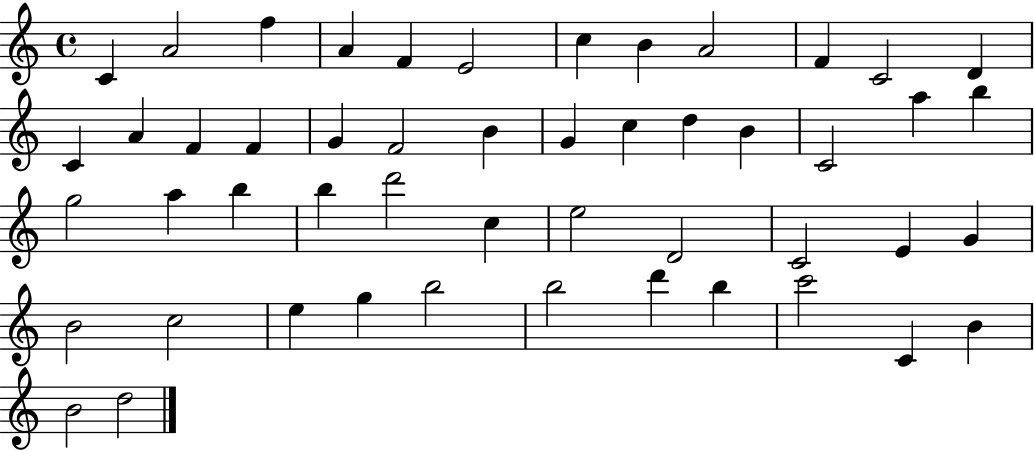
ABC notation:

X:1
T:
M:C
L:1/8
K:C
C2 A4 f2 | A2 F2 E4 | c2 B2 A4 | F2 C4 D2 |
C2 A2 F2 F2 | G2 F4 B2 | G2 c2 d2 B2 | C4 a2 b2 |
g4 a2 b2 | b2 d'4 c2 | e4 D4 | C4 E2 G2 |
B4 c4 | e2 g2 b4 | b4 d'2 b2 | c'4 C2 B2 |
B4 d4 |]